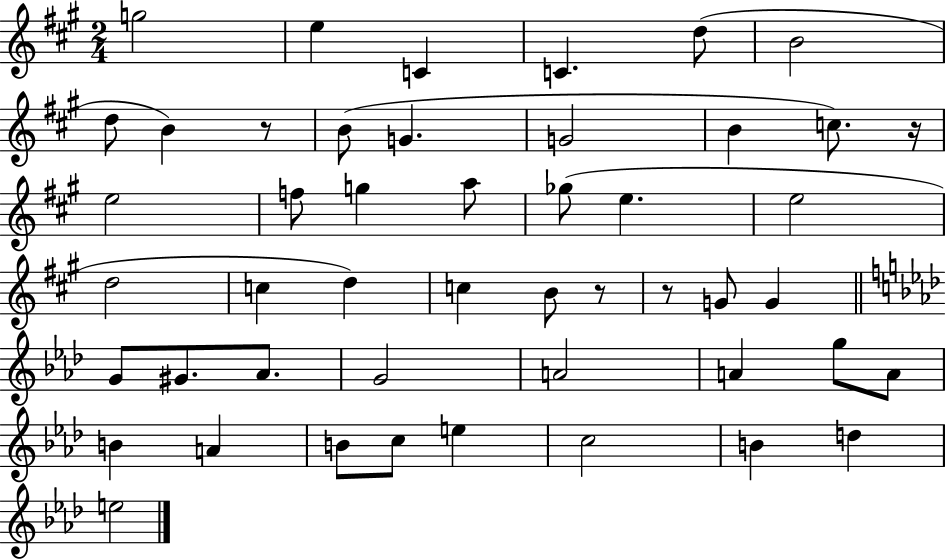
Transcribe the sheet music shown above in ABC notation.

X:1
T:
M:2/4
L:1/8
K:A
=g4 | e2 =C2 | =C3 (d | B4 |
d B2) z | (B =G3 | =G4 | B2 =c3/2) z/2 |
e4 | =f =g2 a | (_g e3 | e4 |
d4 | =c2 d2) | =c2 B z | z =G =G2 ||
K:Ab
G ^G3/2 A3/2 | G4 | =A4 | =A2 g =A |
=B2 =A2 | =B c =e2 | c4 | =B2 =d2 |
=e4 |]